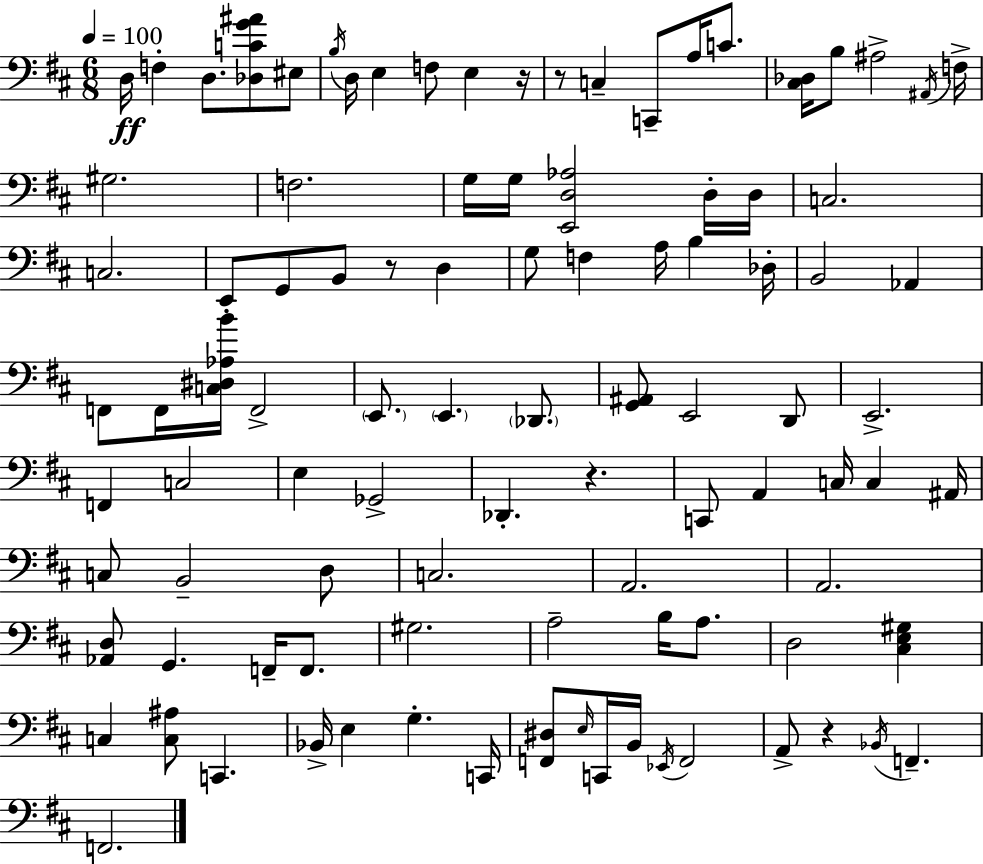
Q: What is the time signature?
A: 6/8